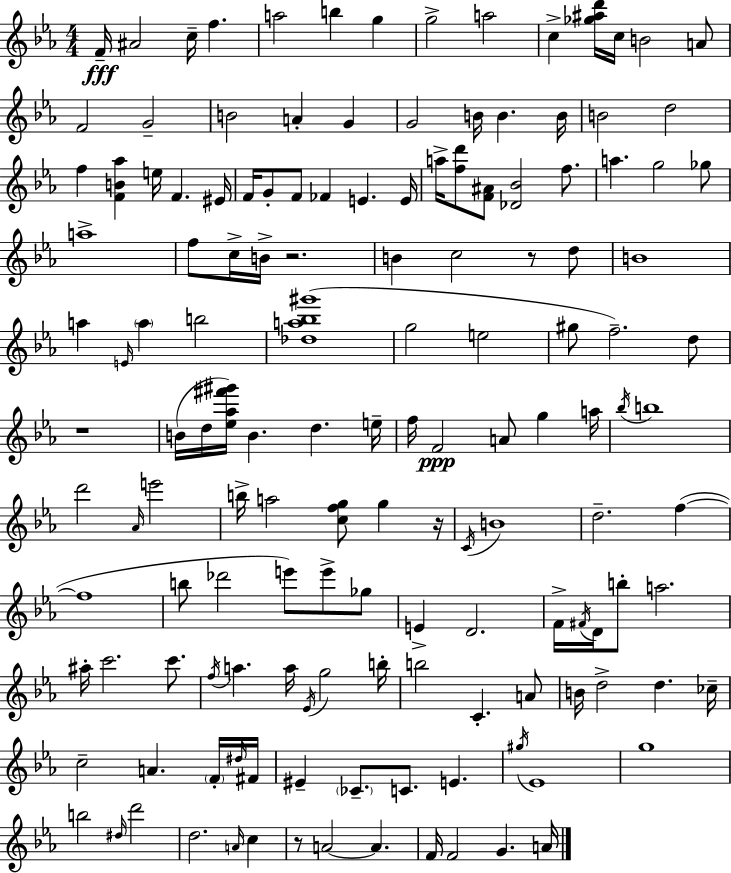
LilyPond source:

{
  \clef treble
  \numericTimeSignature
  \time 4/4
  \key c \minor
  f'16--\fff ais'2 c''16-- f''4. | a''2 b''4 g''4 | g''2-> a''2 | c''4-> <ges'' ais'' d'''>16 c''16 b'2 a'8 | \break f'2 g'2-- | b'2 a'4-. g'4 | g'2 b'16 b'4. b'16 | b'2 d''2 | \break f''4 <f' b' aes''>4 e''16 f'4. eis'16 | f'16 g'8-. f'8 fes'4 e'4. e'16 | a''16-> <f'' d'''>8 <f' ais'>8 <des' bes'>2 f''8. | a''4. g''2 ges''8 | \break a''1-> | f''8 c''16-> b'16-> r2. | b'4 c''2 r8 d''8 | b'1 | \break a''4 \grace { e'16 } \parenthesize a''4 b''2 | <des'' a'' bes'' gis'''>1( | g''2 e''2 | gis''8 f''2.--) d''8 | \break r1 | b'16( d''16 <ees'' aes'' fis''' gis'''>16) b'4. d''4. e''16-- | f''16 f'2\ppp a'8 g''4 a''16 | \acciaccatura { bes''16 } b''1 | \break d'''2 \grace { aes'16 } e'''2 | b''16-> a''2 <c'' f'' g''>8 g''4 r16 | \acciaccatura { c'16 } b'1 | d''2.-- f''4~( | \break f''1 | b''8 des'''2 e'''8) e'''8-> ges''8 | e'4-> d'2. | f'16-> \acciaccatura { fis'16 } d'16 b''8-. a''2. | \break ais''16-. c'''2. c'''8. | \acciaccatura { f''16 } a''4. a''16 \acciaccatura { ees'16 } g''2 b''16-. | b''2 c'4.-. a'8 | b'16 d''2-> d''4. ces''16-- | \break c''2-- a'4. \parenthesize f'16-. \grace { dis''16 } fis'16 | eis'4-- \parenthesize ces'8.-- c'8. e'4. | \acciaccatura { gis''16 } ees'1 | g''1 | \break b''2 \grace { dis''16 } d'''2 | d''2. \grace { a'16 } c''4 | r8 a'2~ a'4. | f'16 f'2 g'4. a'16 | \break \bar "|."
}